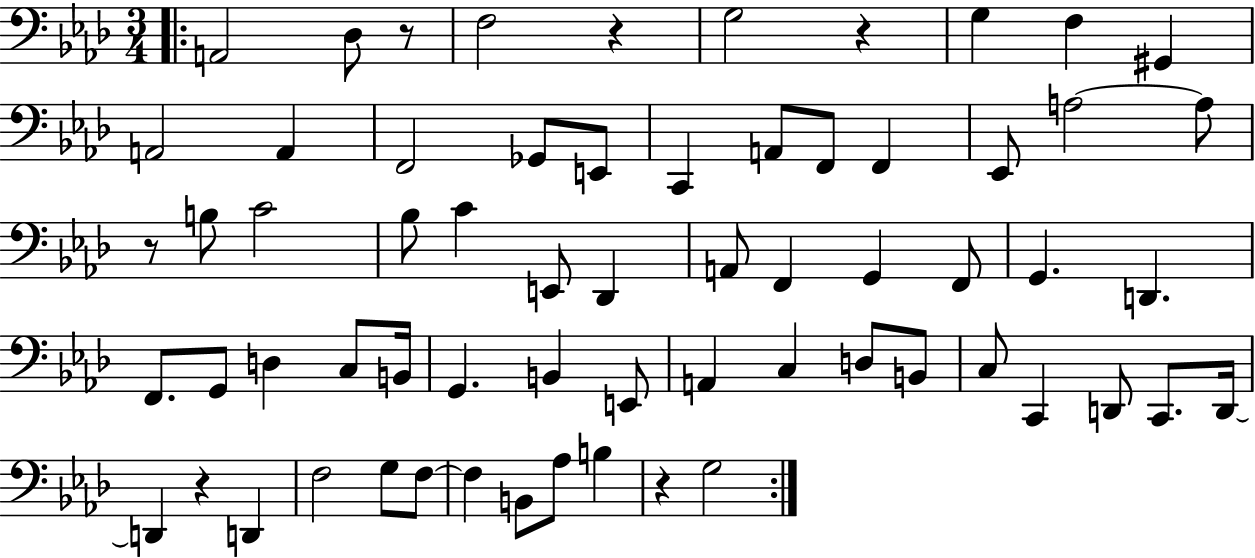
A2/h Db3/e R/e F3/h R/q G3/h R/q G3/q F3/q G#2/q A2/h A2/q F2/h Gb2/e E2/e C2/q A2/e F2/e F2/q Eb2/e A3/h A3/e R/e B3/e C4/h Bb3/e C4/q E2/e Db2/q A2/e F2/q G2/q F2/e G2/q. D2/q. F2/e. G2/e D3/q C3/e B2/s G2/q. B2/q E2/e A2/q C3/q D3/e B2/e C3/e C2/q D2/e C2/e. D2/s D2/q R/q D2/q F3/h G3/e F3/e F3/q B2/e Ab3/e B3/q R/q G3/h